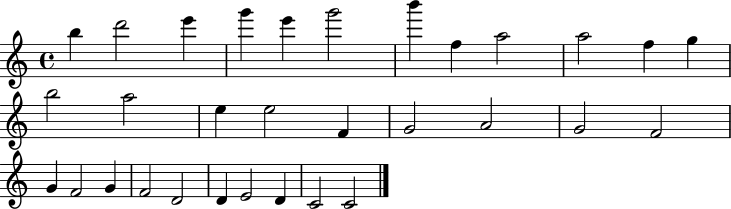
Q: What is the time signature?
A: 4/4